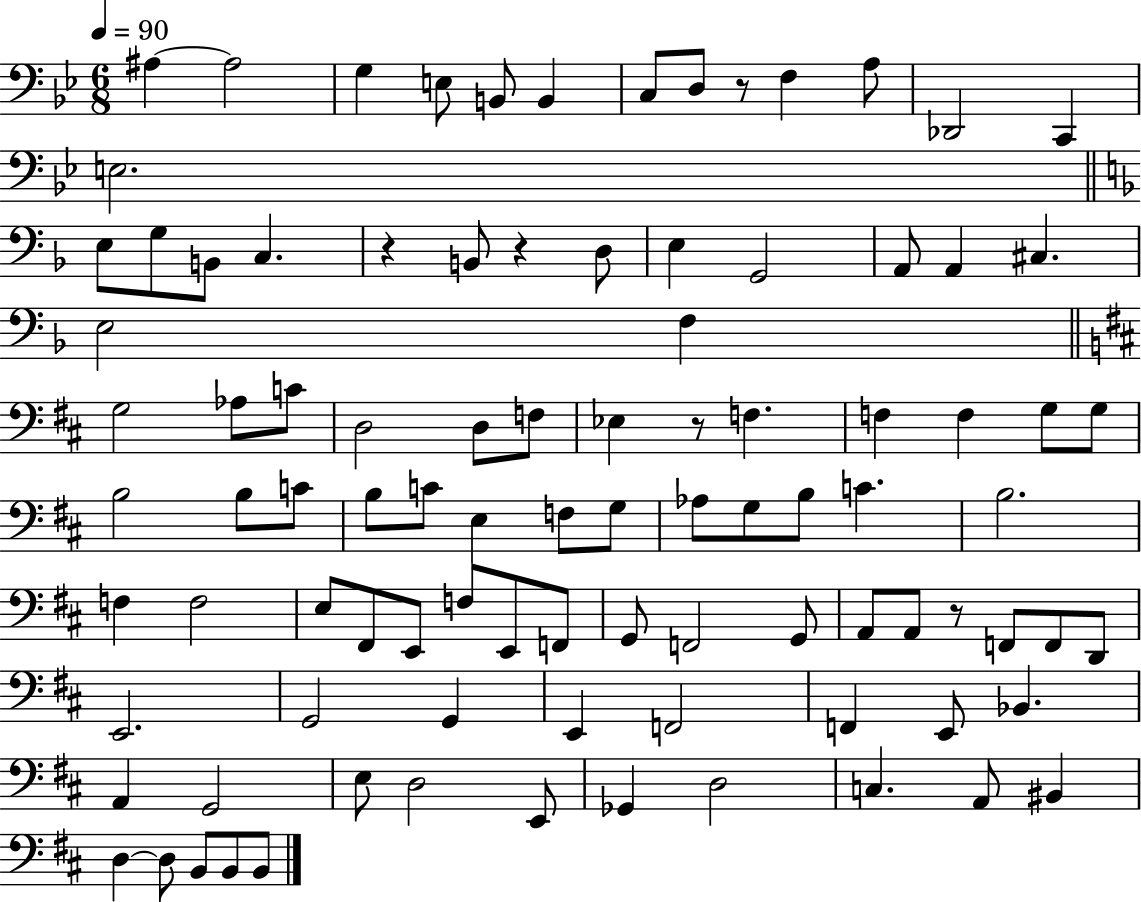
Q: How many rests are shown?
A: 5